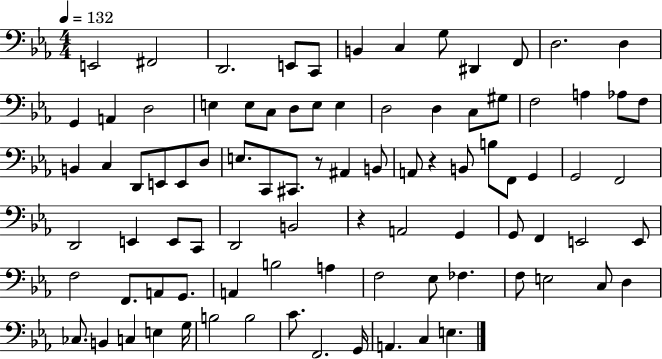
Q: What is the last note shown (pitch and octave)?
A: E3